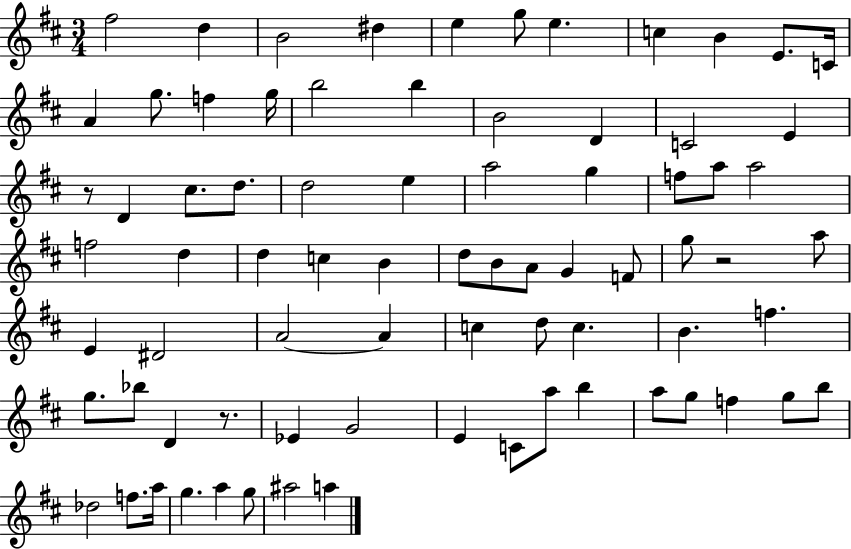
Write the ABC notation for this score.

X:1
T:
M:3/4
L:1/8
K:D
f4 d2 | B4 ^d2 | e2 g e3 | =c2 B2 E3/2 =C/2 |
A2 g3/2 =f2 g/2 | b4 b2 | B4 D2 | =C4 E2 |
z D2 c3/2 d3/2 | d4 e2 | a4 g2 | =f a a4 |
=f4 d2 | d2 =c2 B2 | d B A G2 =F | g z4 a |
E2 ^D4 | A4- A2 | =c2 d =c3 | B3 =f3 |
g3/2 _b D2 z3/2 | _E2 G4 | E2 =C a b2 | a g =f2 g b |
_d4 =f3/2 a/2 | g3 a2 g | ^a4 =a2 |]